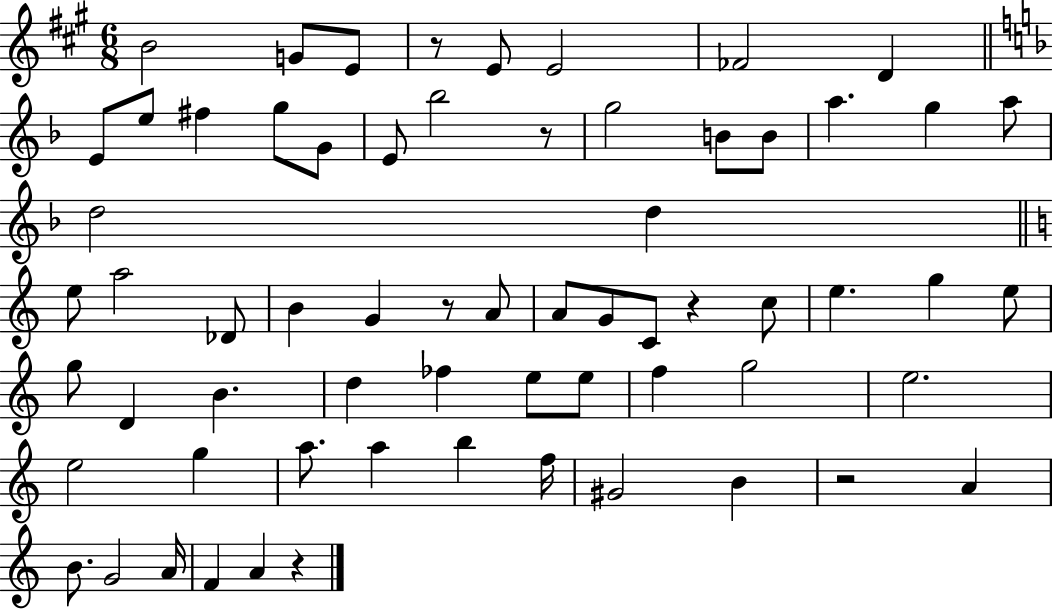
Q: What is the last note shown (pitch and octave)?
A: A4